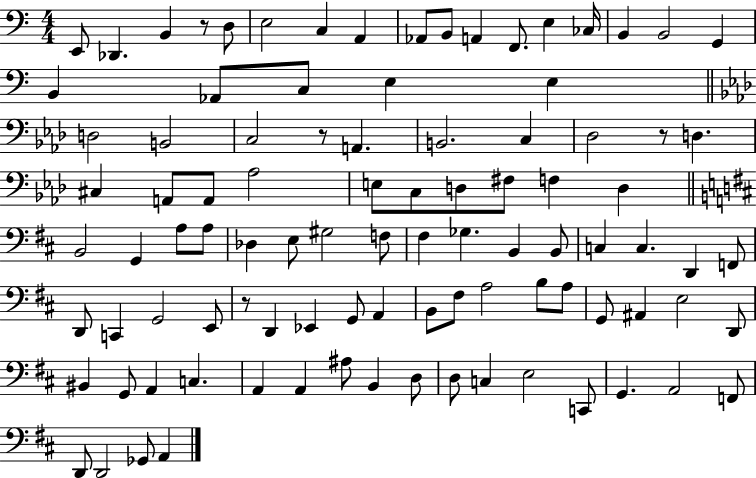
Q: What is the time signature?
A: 4/4